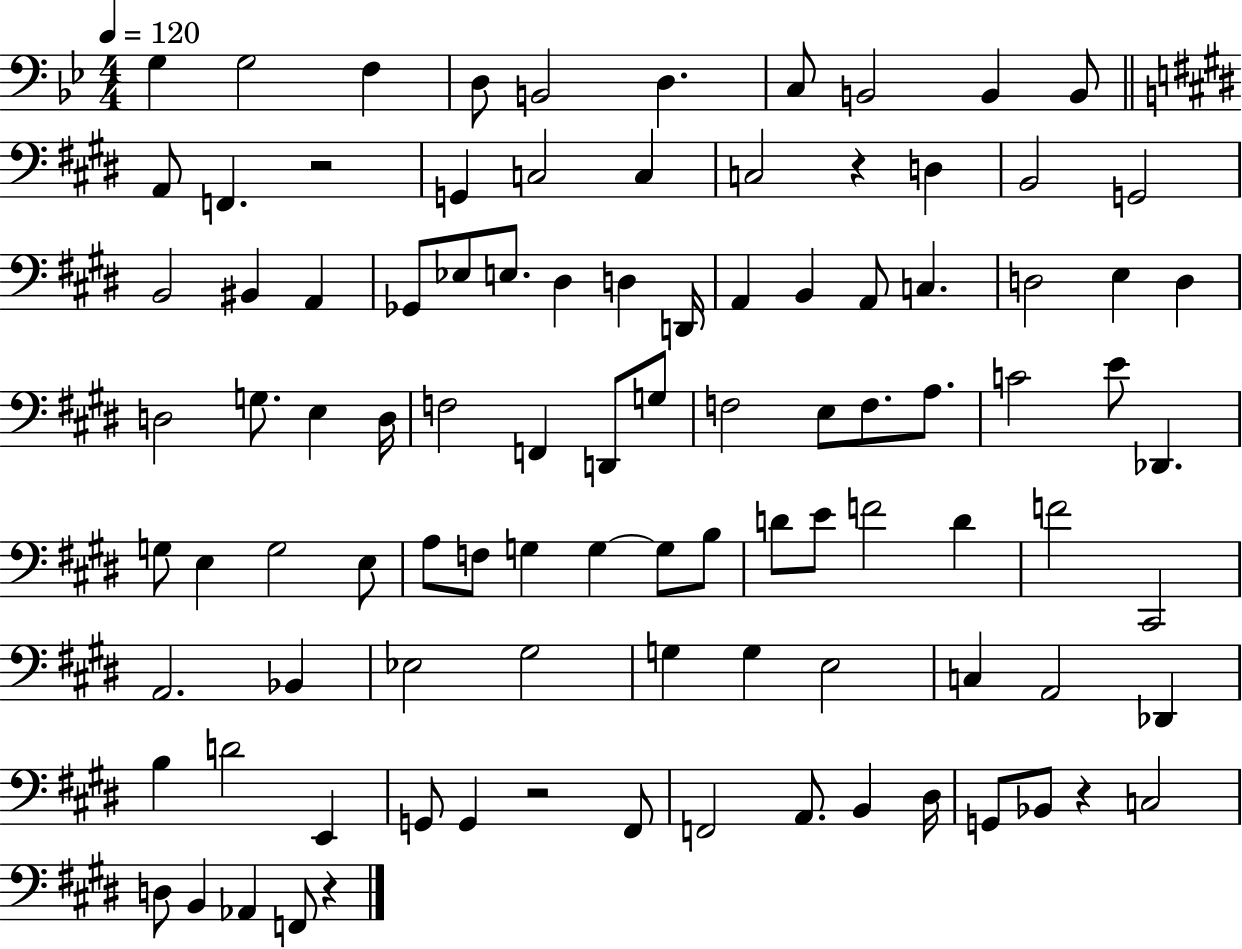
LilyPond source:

{
  \clef bass
  \numericTimeSignature
  \time 4/4
  \key bes \major
  \tempo 4 = 120
  g4 g2 f4 | d8 b,2 d4. | c8 b,2 b,4 b,8 | \bar "||" \break \key e \major a,8 f,4. r2 | g,4 c2 c4 | c2 r4 d4 | b,2 g,2 | \break b,2 bis,4 a,4 | ges,8 ees8 e8. dis4 d4 d,16 | a,4 b,4 a,8 c4. | d2 e4 d4 | \break d2 g8. e4 d16 | f2 f,4 d,8 g8 | f2 e8 f8. a8. | c'2 e'8 des,4. | \break g8 e4 g2 e8 | a8 f8 g4 g4~ g8 b8 | d'8 e'8 f'2 d'4 | f'2 cis,2 | \break a,2. bes,4 | ees2 gis2 | g4 g4 e2 | c4 a,2 des,4 | \break b4 d'2 e,4 | g,8 g,4 r2 fis,8 | f,2 a,8. b,4 dis16 | g,8 bes,8 r4 c2 | \break d8 b,4 aes,4 f,8 r4 | \bar "|."
}